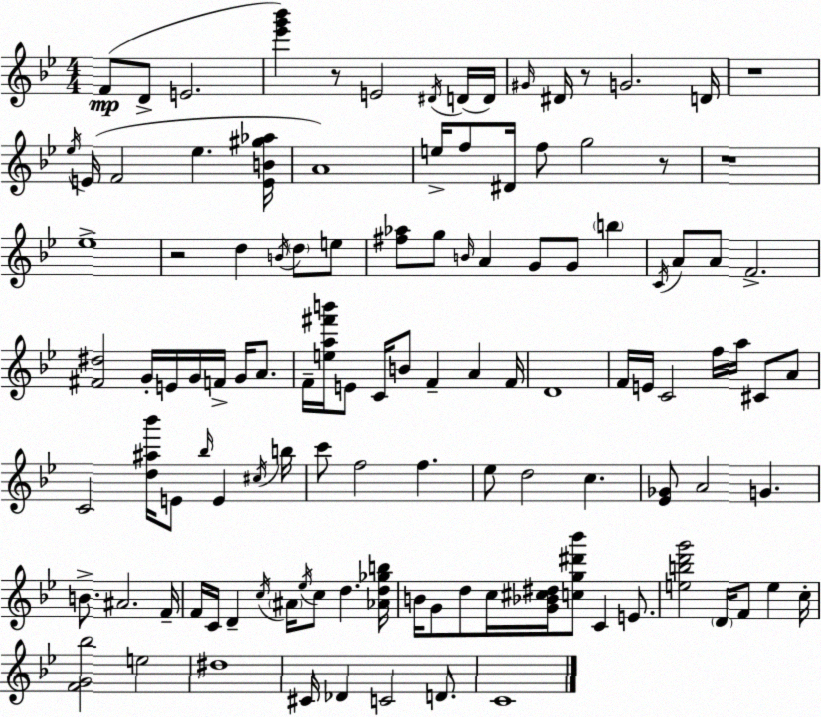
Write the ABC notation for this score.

X:1
T:
M:4/4
L:1/8
K:Bb
(!mp!F !accent!D =E6 | [e'g'b']2) z =E4 {/^D/2} (=D/2 =D/2) | {^G/2} ^D/2 z =G6 =D/2 | z8 |
{/e/2} (=E/2 F4 _e3 [=E=B^g_a]/2 | A8) | !accent!=e/2 f ^D/2 f g4 z | z8 |
!accent!e8 | z4 d2 {/=B/2} d =e | [^f_a] g {=B/2} =A2 G G =b2 | {/C/2} A A !accent!F6 |
[^F^d]4 .G/2 =E/2 G/2 !accent!=F/2 G/2 A3/2 | !tenuto!F/2 [=ea^f'=b']/2 =E C/2 =B !tenuto!=F2 A2 =F/2 | D8 | F/2 =E/2 C4 f/2 a/2 ^C A |
C4 [d^ab']/2 =E {b/2} =E2 {/^c/2} =b/2 | c' f4 f3 | e d4 c3 | [E_G] A4 =G3 |
!accent!=B3/2 ^A6 !tenuto!F/2 | F/2 C/2 !tenuto!D2 {/c/2} ^A/2 {/e/2} c d3 [_Ad_g=b]/2 | =B/2 G d c/2 [G_B^c^d]/2 [=cg^d'_b'] =C2 =E3/2 | [=e=bd'g']4 D/2 F =e2 .c/2 |
[FGb]4 =e4 | ^d8 | ^C/2 _D2 =C4 =D3/2 | C8 |]